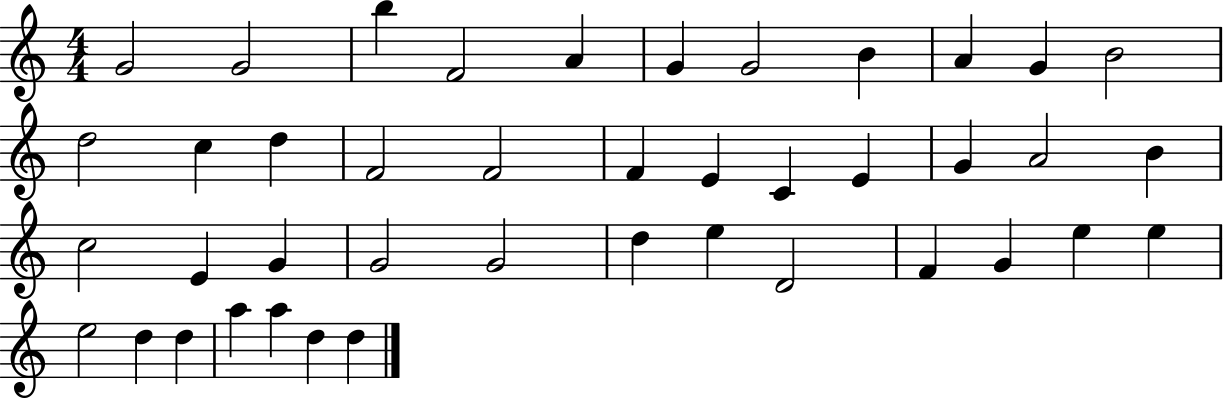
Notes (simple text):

G4/h G4/h B5/q F4/h A4/q G4/q G4/h B4/q A4/q G4/q B4/h D5/h C5/q D5/q F4/h F4/h F4/q E4/q C4/q E4/q G4/q A4/h B4/q C5/h E4/q G4/q G4/h G4/h D5/q E5/q D4/h F4/q G4/q E5/q E5/q E5/h D5/q D5/q A5/q A5/q D5/q D5/q